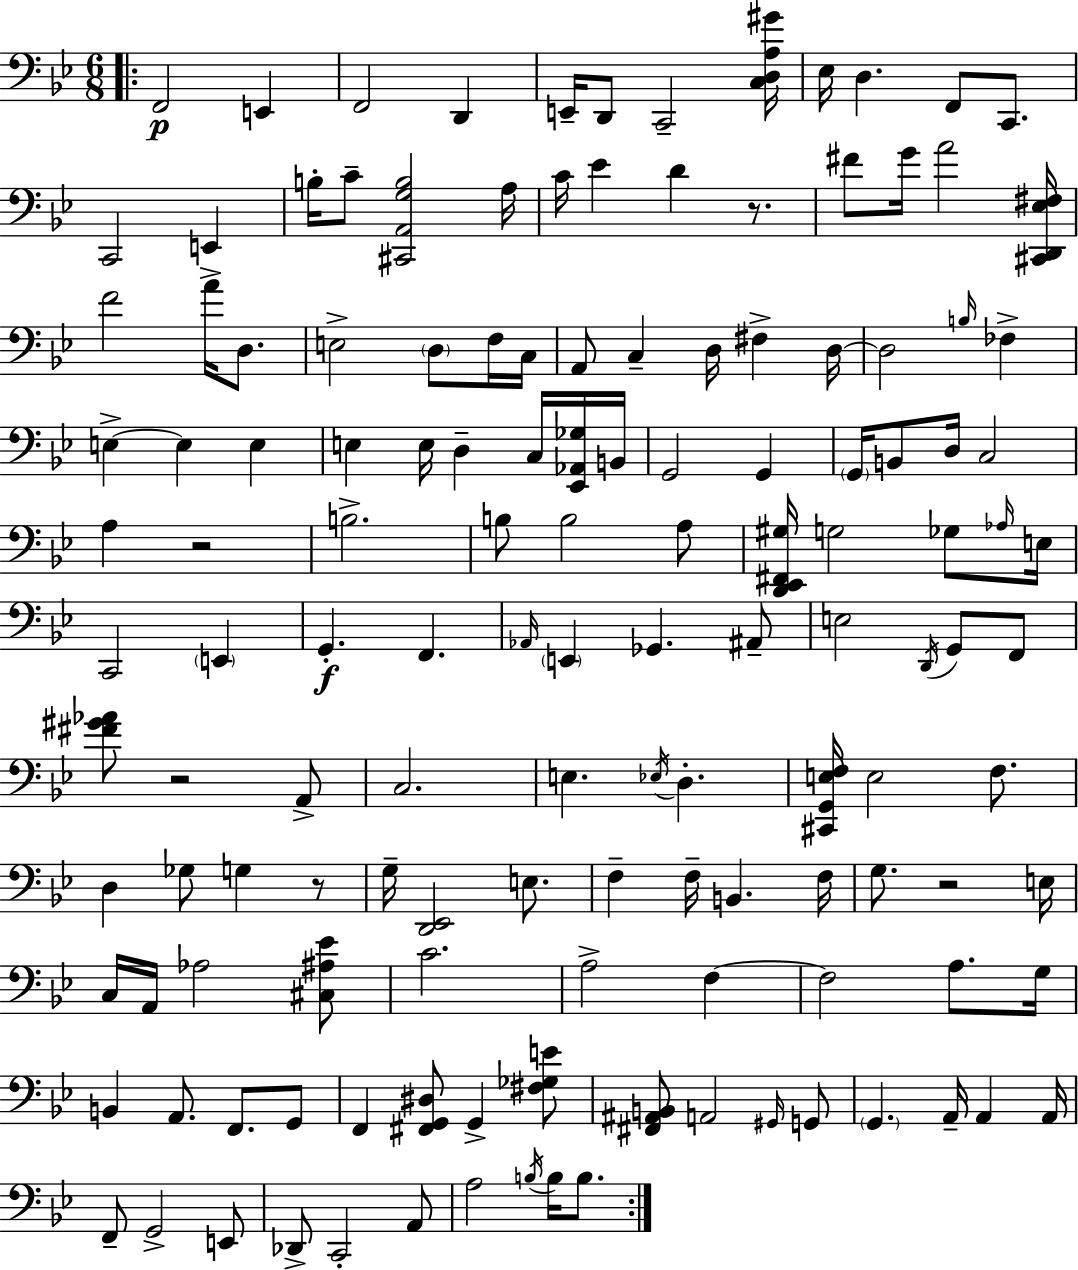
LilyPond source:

{
  \clef bass
  \numericTimeSignature
  \time 6/8
  \key g \minor
  \repeat volta 2 { \bar ".|:" f,2\p e,4 | f,2 d,4 | e,16-- d,8 c,2-- <c d a gis'>16 | ees16 d4. f,8 c,8. | \break c,2 e,4-> | b16-. c'8-- <cis, a, g b>2 a16 | c'16 ees'4 d'4 r8. | fis'8 g'16 a'2 <cis, d, ees fis>16 | \break f'2 a'16 d8. | e2-> \parenthesize d8 f16 c16 | a,8 c4-- d16 fis4-> d16~ | d2 \grace { b16 } fes4-> | \break e4->~ e4 e4 | e4 e16 d4-- c16 <ees, aes, ges>16 b,16 | g,2 g,4 | \parenthesize g,16 b,8 d16 c2 | \break a4 r2 | b2.-> | b8 b2 a8 | <d, ees, fis, gis>16 g2 ges8 \grace { aes16 } e16 | \break c,2 \parenthesize e,4 | g,4.-.\f f,4. | \grace { aes,16 } \parenthesize e,4 ges,4. ais,8-- | e2 \acciaccatura { d,16 } g,8 f,8 | \break <fis' gis' aes'>8 r2 a,8-> | c2. | e4. \acciaccatura { ees16 } d4.-. | <cis, g, e f>16 e2 f8. | \break d4 ges8 g4 r8 | g16-- <d, ees,>2 e8. | f4-- f16-- b,4. f16 | g8. r2 e16 | \break c16 a,16 aes2 <cis ais ees'>8 | c'2. | a2-> f4~ | f2 a8. g16 | \break b,4 a,8. f,8. g,8 | f,4 <fis, g, dis>8 g,4-> <fis ges e'>8 | <fis, ais, b,>8 a,2 \grace { gis,16 } g,8 | \parenthesize g,4. a,16-- a,4 a,16 | \break f,8-- g,2-> e,8 | des,8-> c,2-. a,8 | a2 \acciaccatura { b16 } b16 b8. | }
}